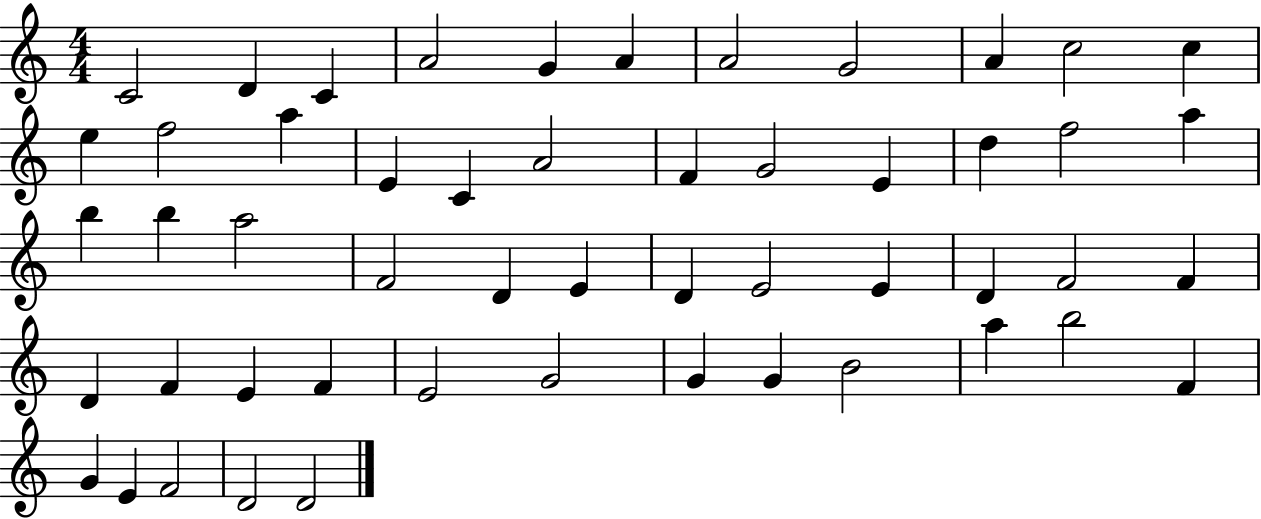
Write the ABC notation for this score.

X:1
T:
M:4/4
L:1/8
K:C
C4 D2 C2 | A4 G2 A2 | A4 G4 | A2 c4 c2 |
e2 f4 a2 | E2 C2 A4 | F2 G4 E2 | d2 f4 a2 |
b2 b2 a4 | F4 D2 E2 | D2 E4 E2 | D2 F4 F2 |
D2 F2 E2 F2 | E4 G4 | G2 G2 B4 | a2 b4 F2 |
G2 E2 F4 | D4 D4 |]